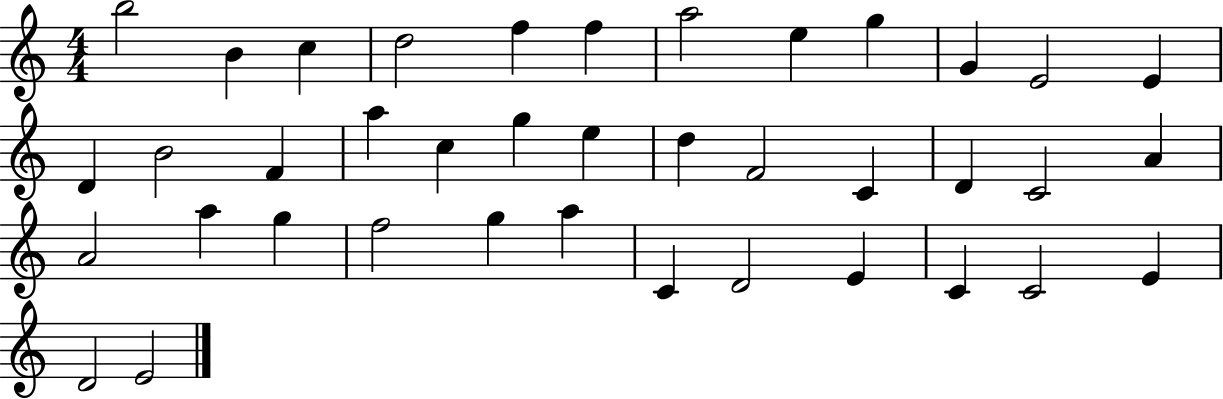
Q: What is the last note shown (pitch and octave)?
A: E4